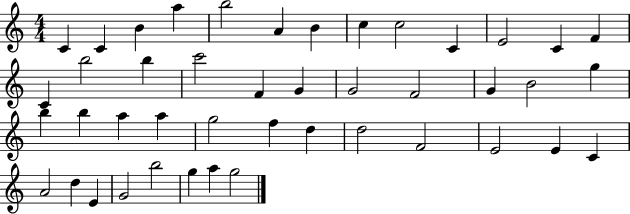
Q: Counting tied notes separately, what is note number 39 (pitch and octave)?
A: E4